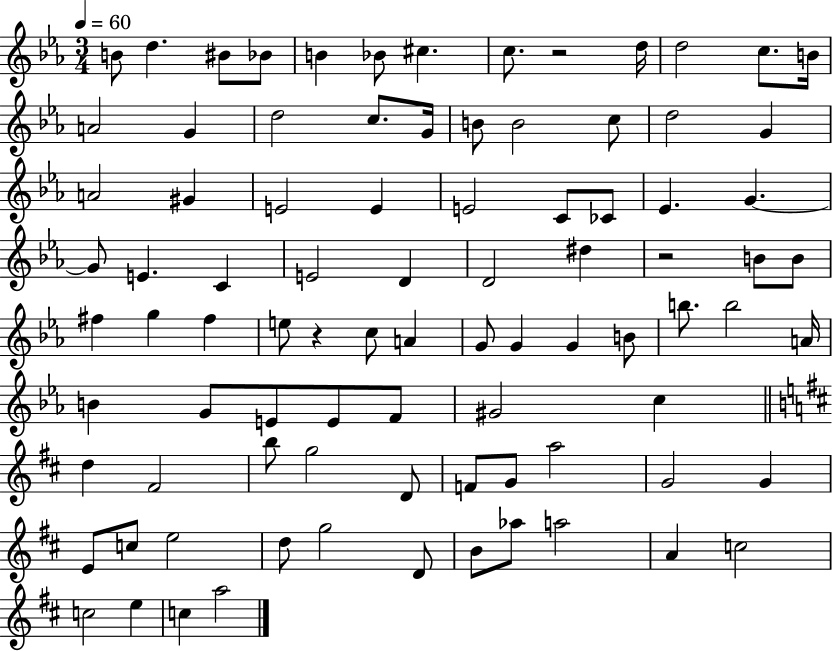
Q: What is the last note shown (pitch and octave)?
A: A5